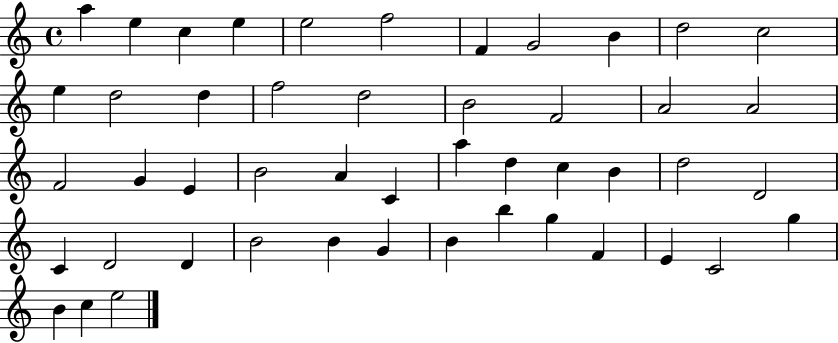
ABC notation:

X:1
T:
M:C
L:1/8
K:C
a2 e2 c2 e2 | e4 f4 | F2 G4 B2 | d4 c4 |
e2 d4 d2 | f4 d4 | B4 F4 | A4 A4 |
F4 G2 E2 | B4 A2 C2 | a2 d2 c2 B2 | d4 D4 |
C2 D4 D2 | B4 B2 G2 | B2 b2 g2 F2 | E2 C4 g2 |
B2 c2 e4 |]